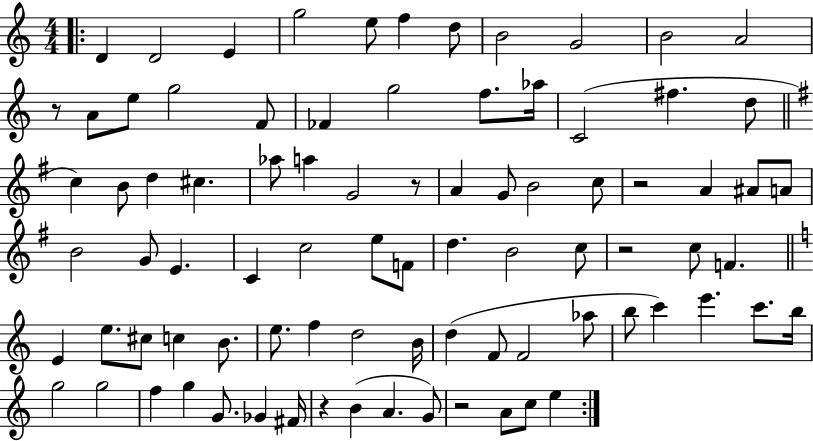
{
  \clef treble
  \numericTimeSignature
  \time 4/4
  \key c \major
  \repeat volta 2 { \bar ".|:" d'4 d'2 e'4 | g''2 e''8 f''4 d''8 | b'2 g'2 | b'2 a'2 | \break r8 a'8 e''8 g''2 f'8 | fes'4 g''2 f''8. aes''16 | c'2( fis''4. d''8 | \bar "||" \break \key g \major c''4) b'8 d''4 cis''4. | aes''8 a''4 g'2 r8 | a'4 g'8 b'2 c''8 | r2 a'4 ais'8 a'8 | \break b'2 g'8 e'4. | c'4 c''2 e''8 f'8 | d''4. b'2 c''8 | r2 c''8 f'4. | \break \bar "||" \break \key a \minor e'4 e''8. cis''8 c''4 b'8. | e''8. f''4 d''2 b'16 | d''4( f'8 f'2 aes''8 | b''8 c'''4) e'''4. c'''8. b''16 | \break g''2 g''2 | f''4 g''4 g'8. ges'4 fis'16 | r4 b'4( a'4. g'8) | r2 a'8 c''8 e''4 | \break }
}